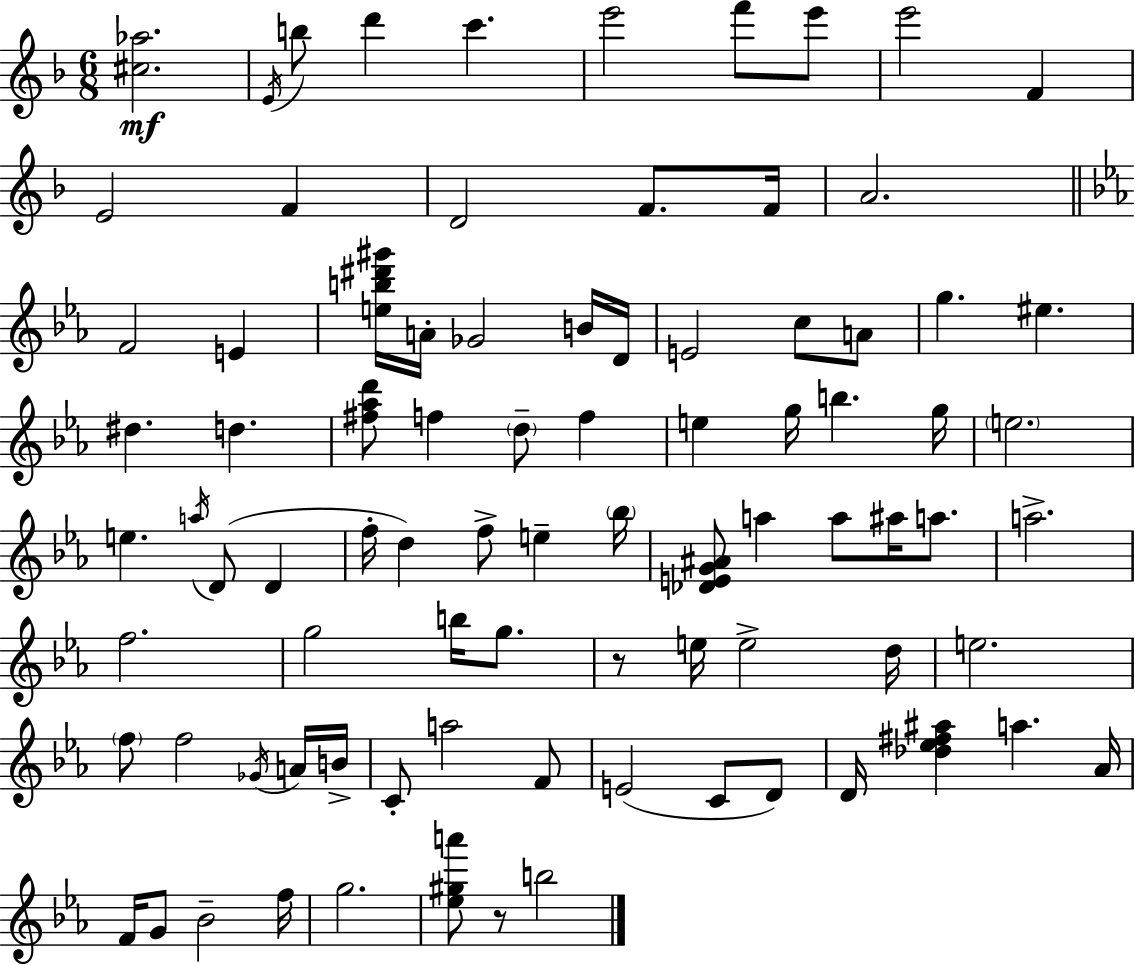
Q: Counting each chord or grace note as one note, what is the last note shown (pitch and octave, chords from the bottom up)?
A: B5